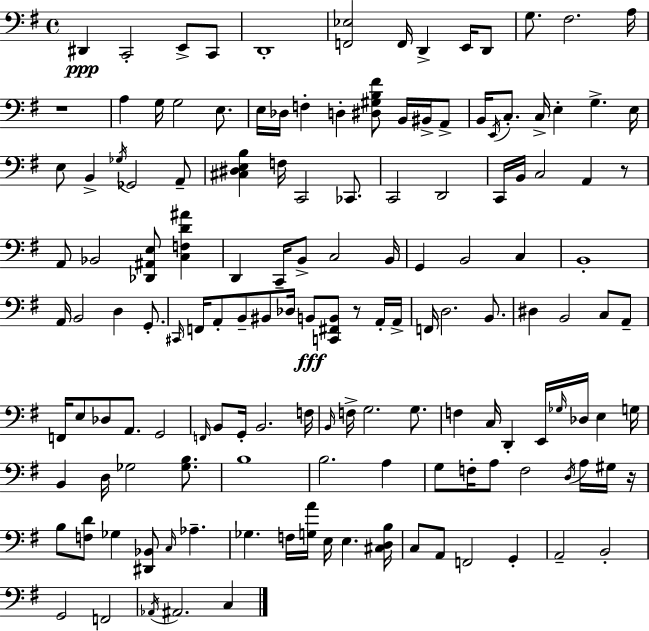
D#2/q C2/h E2/e C2/e D2/w [F2,Eb3]/h F2/s D2/q E2/s D2/e G3/e. F#3/h. A3/s R/w A3/q G3/s G3/h E3/e. E3/s Db3/s F3/q D3/q [D#3,G#3,B3,F#4]/e B2/s B#2/s A2/e B2/s {E2/s} C3/e. C3/s E3/q G3/q. E3/s E3/e B2/q {Gb3/s} Gb2/h A2/e [C#3,D#3,E3,B3]/q F3/s C2/h Cb2/e. C2/h D2/h C2/s B2/s C3/h A2/q R/e A2/e Bb2/h [Db2,A#2,E3]/e [C3,F3,D4,A#4]/q D2/q C2/s B2/e C3/h B2/s G2/q B2/h C3/q B2/w A2/s B2/h D3/q G2/e. {C#2/s} F2/s A2/e B2/e B#2/e Db3/s B2/e [C2,F#2,B2]/e R/e A2/s A2/s F2/s D3/h. B2/e. D#3/q B2/h C3/e A2/e F2/s E3/e Db3/e A2/e. G2/h {F2/s} B2/e G2/s B2/h. F3/s {B2/s} F3/s G3/h. G3/e. F3/q C3/s D2/q E2/s {Gb3/s} Db3/s E3/q G3/s B2/q D3/s Gb3/h [Gb3,B3]/e. B3/w B3/h. A3/q G3/e F3/s A3/e F3/h {D3/s} A3/s G#3/s R/s B3/e [F3,D4]/e Gb3/q [D#2,Bb2]/e {C3/s} Ab3/q. Gb3/q. F3/s [G3,A4]/s E3/s E3/q. [C#3,D3,B3]/s C3/e A2/e F2/h G2/q A2/h B2/h G2/h F2/h {Ab2/s} A#2/h. C3/q